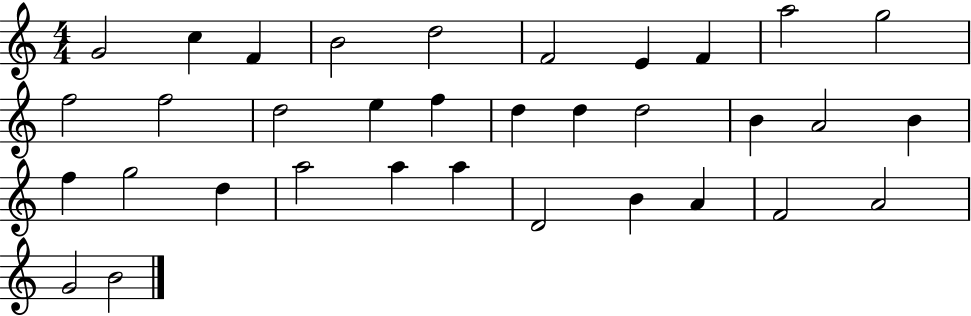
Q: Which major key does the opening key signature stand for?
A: C major